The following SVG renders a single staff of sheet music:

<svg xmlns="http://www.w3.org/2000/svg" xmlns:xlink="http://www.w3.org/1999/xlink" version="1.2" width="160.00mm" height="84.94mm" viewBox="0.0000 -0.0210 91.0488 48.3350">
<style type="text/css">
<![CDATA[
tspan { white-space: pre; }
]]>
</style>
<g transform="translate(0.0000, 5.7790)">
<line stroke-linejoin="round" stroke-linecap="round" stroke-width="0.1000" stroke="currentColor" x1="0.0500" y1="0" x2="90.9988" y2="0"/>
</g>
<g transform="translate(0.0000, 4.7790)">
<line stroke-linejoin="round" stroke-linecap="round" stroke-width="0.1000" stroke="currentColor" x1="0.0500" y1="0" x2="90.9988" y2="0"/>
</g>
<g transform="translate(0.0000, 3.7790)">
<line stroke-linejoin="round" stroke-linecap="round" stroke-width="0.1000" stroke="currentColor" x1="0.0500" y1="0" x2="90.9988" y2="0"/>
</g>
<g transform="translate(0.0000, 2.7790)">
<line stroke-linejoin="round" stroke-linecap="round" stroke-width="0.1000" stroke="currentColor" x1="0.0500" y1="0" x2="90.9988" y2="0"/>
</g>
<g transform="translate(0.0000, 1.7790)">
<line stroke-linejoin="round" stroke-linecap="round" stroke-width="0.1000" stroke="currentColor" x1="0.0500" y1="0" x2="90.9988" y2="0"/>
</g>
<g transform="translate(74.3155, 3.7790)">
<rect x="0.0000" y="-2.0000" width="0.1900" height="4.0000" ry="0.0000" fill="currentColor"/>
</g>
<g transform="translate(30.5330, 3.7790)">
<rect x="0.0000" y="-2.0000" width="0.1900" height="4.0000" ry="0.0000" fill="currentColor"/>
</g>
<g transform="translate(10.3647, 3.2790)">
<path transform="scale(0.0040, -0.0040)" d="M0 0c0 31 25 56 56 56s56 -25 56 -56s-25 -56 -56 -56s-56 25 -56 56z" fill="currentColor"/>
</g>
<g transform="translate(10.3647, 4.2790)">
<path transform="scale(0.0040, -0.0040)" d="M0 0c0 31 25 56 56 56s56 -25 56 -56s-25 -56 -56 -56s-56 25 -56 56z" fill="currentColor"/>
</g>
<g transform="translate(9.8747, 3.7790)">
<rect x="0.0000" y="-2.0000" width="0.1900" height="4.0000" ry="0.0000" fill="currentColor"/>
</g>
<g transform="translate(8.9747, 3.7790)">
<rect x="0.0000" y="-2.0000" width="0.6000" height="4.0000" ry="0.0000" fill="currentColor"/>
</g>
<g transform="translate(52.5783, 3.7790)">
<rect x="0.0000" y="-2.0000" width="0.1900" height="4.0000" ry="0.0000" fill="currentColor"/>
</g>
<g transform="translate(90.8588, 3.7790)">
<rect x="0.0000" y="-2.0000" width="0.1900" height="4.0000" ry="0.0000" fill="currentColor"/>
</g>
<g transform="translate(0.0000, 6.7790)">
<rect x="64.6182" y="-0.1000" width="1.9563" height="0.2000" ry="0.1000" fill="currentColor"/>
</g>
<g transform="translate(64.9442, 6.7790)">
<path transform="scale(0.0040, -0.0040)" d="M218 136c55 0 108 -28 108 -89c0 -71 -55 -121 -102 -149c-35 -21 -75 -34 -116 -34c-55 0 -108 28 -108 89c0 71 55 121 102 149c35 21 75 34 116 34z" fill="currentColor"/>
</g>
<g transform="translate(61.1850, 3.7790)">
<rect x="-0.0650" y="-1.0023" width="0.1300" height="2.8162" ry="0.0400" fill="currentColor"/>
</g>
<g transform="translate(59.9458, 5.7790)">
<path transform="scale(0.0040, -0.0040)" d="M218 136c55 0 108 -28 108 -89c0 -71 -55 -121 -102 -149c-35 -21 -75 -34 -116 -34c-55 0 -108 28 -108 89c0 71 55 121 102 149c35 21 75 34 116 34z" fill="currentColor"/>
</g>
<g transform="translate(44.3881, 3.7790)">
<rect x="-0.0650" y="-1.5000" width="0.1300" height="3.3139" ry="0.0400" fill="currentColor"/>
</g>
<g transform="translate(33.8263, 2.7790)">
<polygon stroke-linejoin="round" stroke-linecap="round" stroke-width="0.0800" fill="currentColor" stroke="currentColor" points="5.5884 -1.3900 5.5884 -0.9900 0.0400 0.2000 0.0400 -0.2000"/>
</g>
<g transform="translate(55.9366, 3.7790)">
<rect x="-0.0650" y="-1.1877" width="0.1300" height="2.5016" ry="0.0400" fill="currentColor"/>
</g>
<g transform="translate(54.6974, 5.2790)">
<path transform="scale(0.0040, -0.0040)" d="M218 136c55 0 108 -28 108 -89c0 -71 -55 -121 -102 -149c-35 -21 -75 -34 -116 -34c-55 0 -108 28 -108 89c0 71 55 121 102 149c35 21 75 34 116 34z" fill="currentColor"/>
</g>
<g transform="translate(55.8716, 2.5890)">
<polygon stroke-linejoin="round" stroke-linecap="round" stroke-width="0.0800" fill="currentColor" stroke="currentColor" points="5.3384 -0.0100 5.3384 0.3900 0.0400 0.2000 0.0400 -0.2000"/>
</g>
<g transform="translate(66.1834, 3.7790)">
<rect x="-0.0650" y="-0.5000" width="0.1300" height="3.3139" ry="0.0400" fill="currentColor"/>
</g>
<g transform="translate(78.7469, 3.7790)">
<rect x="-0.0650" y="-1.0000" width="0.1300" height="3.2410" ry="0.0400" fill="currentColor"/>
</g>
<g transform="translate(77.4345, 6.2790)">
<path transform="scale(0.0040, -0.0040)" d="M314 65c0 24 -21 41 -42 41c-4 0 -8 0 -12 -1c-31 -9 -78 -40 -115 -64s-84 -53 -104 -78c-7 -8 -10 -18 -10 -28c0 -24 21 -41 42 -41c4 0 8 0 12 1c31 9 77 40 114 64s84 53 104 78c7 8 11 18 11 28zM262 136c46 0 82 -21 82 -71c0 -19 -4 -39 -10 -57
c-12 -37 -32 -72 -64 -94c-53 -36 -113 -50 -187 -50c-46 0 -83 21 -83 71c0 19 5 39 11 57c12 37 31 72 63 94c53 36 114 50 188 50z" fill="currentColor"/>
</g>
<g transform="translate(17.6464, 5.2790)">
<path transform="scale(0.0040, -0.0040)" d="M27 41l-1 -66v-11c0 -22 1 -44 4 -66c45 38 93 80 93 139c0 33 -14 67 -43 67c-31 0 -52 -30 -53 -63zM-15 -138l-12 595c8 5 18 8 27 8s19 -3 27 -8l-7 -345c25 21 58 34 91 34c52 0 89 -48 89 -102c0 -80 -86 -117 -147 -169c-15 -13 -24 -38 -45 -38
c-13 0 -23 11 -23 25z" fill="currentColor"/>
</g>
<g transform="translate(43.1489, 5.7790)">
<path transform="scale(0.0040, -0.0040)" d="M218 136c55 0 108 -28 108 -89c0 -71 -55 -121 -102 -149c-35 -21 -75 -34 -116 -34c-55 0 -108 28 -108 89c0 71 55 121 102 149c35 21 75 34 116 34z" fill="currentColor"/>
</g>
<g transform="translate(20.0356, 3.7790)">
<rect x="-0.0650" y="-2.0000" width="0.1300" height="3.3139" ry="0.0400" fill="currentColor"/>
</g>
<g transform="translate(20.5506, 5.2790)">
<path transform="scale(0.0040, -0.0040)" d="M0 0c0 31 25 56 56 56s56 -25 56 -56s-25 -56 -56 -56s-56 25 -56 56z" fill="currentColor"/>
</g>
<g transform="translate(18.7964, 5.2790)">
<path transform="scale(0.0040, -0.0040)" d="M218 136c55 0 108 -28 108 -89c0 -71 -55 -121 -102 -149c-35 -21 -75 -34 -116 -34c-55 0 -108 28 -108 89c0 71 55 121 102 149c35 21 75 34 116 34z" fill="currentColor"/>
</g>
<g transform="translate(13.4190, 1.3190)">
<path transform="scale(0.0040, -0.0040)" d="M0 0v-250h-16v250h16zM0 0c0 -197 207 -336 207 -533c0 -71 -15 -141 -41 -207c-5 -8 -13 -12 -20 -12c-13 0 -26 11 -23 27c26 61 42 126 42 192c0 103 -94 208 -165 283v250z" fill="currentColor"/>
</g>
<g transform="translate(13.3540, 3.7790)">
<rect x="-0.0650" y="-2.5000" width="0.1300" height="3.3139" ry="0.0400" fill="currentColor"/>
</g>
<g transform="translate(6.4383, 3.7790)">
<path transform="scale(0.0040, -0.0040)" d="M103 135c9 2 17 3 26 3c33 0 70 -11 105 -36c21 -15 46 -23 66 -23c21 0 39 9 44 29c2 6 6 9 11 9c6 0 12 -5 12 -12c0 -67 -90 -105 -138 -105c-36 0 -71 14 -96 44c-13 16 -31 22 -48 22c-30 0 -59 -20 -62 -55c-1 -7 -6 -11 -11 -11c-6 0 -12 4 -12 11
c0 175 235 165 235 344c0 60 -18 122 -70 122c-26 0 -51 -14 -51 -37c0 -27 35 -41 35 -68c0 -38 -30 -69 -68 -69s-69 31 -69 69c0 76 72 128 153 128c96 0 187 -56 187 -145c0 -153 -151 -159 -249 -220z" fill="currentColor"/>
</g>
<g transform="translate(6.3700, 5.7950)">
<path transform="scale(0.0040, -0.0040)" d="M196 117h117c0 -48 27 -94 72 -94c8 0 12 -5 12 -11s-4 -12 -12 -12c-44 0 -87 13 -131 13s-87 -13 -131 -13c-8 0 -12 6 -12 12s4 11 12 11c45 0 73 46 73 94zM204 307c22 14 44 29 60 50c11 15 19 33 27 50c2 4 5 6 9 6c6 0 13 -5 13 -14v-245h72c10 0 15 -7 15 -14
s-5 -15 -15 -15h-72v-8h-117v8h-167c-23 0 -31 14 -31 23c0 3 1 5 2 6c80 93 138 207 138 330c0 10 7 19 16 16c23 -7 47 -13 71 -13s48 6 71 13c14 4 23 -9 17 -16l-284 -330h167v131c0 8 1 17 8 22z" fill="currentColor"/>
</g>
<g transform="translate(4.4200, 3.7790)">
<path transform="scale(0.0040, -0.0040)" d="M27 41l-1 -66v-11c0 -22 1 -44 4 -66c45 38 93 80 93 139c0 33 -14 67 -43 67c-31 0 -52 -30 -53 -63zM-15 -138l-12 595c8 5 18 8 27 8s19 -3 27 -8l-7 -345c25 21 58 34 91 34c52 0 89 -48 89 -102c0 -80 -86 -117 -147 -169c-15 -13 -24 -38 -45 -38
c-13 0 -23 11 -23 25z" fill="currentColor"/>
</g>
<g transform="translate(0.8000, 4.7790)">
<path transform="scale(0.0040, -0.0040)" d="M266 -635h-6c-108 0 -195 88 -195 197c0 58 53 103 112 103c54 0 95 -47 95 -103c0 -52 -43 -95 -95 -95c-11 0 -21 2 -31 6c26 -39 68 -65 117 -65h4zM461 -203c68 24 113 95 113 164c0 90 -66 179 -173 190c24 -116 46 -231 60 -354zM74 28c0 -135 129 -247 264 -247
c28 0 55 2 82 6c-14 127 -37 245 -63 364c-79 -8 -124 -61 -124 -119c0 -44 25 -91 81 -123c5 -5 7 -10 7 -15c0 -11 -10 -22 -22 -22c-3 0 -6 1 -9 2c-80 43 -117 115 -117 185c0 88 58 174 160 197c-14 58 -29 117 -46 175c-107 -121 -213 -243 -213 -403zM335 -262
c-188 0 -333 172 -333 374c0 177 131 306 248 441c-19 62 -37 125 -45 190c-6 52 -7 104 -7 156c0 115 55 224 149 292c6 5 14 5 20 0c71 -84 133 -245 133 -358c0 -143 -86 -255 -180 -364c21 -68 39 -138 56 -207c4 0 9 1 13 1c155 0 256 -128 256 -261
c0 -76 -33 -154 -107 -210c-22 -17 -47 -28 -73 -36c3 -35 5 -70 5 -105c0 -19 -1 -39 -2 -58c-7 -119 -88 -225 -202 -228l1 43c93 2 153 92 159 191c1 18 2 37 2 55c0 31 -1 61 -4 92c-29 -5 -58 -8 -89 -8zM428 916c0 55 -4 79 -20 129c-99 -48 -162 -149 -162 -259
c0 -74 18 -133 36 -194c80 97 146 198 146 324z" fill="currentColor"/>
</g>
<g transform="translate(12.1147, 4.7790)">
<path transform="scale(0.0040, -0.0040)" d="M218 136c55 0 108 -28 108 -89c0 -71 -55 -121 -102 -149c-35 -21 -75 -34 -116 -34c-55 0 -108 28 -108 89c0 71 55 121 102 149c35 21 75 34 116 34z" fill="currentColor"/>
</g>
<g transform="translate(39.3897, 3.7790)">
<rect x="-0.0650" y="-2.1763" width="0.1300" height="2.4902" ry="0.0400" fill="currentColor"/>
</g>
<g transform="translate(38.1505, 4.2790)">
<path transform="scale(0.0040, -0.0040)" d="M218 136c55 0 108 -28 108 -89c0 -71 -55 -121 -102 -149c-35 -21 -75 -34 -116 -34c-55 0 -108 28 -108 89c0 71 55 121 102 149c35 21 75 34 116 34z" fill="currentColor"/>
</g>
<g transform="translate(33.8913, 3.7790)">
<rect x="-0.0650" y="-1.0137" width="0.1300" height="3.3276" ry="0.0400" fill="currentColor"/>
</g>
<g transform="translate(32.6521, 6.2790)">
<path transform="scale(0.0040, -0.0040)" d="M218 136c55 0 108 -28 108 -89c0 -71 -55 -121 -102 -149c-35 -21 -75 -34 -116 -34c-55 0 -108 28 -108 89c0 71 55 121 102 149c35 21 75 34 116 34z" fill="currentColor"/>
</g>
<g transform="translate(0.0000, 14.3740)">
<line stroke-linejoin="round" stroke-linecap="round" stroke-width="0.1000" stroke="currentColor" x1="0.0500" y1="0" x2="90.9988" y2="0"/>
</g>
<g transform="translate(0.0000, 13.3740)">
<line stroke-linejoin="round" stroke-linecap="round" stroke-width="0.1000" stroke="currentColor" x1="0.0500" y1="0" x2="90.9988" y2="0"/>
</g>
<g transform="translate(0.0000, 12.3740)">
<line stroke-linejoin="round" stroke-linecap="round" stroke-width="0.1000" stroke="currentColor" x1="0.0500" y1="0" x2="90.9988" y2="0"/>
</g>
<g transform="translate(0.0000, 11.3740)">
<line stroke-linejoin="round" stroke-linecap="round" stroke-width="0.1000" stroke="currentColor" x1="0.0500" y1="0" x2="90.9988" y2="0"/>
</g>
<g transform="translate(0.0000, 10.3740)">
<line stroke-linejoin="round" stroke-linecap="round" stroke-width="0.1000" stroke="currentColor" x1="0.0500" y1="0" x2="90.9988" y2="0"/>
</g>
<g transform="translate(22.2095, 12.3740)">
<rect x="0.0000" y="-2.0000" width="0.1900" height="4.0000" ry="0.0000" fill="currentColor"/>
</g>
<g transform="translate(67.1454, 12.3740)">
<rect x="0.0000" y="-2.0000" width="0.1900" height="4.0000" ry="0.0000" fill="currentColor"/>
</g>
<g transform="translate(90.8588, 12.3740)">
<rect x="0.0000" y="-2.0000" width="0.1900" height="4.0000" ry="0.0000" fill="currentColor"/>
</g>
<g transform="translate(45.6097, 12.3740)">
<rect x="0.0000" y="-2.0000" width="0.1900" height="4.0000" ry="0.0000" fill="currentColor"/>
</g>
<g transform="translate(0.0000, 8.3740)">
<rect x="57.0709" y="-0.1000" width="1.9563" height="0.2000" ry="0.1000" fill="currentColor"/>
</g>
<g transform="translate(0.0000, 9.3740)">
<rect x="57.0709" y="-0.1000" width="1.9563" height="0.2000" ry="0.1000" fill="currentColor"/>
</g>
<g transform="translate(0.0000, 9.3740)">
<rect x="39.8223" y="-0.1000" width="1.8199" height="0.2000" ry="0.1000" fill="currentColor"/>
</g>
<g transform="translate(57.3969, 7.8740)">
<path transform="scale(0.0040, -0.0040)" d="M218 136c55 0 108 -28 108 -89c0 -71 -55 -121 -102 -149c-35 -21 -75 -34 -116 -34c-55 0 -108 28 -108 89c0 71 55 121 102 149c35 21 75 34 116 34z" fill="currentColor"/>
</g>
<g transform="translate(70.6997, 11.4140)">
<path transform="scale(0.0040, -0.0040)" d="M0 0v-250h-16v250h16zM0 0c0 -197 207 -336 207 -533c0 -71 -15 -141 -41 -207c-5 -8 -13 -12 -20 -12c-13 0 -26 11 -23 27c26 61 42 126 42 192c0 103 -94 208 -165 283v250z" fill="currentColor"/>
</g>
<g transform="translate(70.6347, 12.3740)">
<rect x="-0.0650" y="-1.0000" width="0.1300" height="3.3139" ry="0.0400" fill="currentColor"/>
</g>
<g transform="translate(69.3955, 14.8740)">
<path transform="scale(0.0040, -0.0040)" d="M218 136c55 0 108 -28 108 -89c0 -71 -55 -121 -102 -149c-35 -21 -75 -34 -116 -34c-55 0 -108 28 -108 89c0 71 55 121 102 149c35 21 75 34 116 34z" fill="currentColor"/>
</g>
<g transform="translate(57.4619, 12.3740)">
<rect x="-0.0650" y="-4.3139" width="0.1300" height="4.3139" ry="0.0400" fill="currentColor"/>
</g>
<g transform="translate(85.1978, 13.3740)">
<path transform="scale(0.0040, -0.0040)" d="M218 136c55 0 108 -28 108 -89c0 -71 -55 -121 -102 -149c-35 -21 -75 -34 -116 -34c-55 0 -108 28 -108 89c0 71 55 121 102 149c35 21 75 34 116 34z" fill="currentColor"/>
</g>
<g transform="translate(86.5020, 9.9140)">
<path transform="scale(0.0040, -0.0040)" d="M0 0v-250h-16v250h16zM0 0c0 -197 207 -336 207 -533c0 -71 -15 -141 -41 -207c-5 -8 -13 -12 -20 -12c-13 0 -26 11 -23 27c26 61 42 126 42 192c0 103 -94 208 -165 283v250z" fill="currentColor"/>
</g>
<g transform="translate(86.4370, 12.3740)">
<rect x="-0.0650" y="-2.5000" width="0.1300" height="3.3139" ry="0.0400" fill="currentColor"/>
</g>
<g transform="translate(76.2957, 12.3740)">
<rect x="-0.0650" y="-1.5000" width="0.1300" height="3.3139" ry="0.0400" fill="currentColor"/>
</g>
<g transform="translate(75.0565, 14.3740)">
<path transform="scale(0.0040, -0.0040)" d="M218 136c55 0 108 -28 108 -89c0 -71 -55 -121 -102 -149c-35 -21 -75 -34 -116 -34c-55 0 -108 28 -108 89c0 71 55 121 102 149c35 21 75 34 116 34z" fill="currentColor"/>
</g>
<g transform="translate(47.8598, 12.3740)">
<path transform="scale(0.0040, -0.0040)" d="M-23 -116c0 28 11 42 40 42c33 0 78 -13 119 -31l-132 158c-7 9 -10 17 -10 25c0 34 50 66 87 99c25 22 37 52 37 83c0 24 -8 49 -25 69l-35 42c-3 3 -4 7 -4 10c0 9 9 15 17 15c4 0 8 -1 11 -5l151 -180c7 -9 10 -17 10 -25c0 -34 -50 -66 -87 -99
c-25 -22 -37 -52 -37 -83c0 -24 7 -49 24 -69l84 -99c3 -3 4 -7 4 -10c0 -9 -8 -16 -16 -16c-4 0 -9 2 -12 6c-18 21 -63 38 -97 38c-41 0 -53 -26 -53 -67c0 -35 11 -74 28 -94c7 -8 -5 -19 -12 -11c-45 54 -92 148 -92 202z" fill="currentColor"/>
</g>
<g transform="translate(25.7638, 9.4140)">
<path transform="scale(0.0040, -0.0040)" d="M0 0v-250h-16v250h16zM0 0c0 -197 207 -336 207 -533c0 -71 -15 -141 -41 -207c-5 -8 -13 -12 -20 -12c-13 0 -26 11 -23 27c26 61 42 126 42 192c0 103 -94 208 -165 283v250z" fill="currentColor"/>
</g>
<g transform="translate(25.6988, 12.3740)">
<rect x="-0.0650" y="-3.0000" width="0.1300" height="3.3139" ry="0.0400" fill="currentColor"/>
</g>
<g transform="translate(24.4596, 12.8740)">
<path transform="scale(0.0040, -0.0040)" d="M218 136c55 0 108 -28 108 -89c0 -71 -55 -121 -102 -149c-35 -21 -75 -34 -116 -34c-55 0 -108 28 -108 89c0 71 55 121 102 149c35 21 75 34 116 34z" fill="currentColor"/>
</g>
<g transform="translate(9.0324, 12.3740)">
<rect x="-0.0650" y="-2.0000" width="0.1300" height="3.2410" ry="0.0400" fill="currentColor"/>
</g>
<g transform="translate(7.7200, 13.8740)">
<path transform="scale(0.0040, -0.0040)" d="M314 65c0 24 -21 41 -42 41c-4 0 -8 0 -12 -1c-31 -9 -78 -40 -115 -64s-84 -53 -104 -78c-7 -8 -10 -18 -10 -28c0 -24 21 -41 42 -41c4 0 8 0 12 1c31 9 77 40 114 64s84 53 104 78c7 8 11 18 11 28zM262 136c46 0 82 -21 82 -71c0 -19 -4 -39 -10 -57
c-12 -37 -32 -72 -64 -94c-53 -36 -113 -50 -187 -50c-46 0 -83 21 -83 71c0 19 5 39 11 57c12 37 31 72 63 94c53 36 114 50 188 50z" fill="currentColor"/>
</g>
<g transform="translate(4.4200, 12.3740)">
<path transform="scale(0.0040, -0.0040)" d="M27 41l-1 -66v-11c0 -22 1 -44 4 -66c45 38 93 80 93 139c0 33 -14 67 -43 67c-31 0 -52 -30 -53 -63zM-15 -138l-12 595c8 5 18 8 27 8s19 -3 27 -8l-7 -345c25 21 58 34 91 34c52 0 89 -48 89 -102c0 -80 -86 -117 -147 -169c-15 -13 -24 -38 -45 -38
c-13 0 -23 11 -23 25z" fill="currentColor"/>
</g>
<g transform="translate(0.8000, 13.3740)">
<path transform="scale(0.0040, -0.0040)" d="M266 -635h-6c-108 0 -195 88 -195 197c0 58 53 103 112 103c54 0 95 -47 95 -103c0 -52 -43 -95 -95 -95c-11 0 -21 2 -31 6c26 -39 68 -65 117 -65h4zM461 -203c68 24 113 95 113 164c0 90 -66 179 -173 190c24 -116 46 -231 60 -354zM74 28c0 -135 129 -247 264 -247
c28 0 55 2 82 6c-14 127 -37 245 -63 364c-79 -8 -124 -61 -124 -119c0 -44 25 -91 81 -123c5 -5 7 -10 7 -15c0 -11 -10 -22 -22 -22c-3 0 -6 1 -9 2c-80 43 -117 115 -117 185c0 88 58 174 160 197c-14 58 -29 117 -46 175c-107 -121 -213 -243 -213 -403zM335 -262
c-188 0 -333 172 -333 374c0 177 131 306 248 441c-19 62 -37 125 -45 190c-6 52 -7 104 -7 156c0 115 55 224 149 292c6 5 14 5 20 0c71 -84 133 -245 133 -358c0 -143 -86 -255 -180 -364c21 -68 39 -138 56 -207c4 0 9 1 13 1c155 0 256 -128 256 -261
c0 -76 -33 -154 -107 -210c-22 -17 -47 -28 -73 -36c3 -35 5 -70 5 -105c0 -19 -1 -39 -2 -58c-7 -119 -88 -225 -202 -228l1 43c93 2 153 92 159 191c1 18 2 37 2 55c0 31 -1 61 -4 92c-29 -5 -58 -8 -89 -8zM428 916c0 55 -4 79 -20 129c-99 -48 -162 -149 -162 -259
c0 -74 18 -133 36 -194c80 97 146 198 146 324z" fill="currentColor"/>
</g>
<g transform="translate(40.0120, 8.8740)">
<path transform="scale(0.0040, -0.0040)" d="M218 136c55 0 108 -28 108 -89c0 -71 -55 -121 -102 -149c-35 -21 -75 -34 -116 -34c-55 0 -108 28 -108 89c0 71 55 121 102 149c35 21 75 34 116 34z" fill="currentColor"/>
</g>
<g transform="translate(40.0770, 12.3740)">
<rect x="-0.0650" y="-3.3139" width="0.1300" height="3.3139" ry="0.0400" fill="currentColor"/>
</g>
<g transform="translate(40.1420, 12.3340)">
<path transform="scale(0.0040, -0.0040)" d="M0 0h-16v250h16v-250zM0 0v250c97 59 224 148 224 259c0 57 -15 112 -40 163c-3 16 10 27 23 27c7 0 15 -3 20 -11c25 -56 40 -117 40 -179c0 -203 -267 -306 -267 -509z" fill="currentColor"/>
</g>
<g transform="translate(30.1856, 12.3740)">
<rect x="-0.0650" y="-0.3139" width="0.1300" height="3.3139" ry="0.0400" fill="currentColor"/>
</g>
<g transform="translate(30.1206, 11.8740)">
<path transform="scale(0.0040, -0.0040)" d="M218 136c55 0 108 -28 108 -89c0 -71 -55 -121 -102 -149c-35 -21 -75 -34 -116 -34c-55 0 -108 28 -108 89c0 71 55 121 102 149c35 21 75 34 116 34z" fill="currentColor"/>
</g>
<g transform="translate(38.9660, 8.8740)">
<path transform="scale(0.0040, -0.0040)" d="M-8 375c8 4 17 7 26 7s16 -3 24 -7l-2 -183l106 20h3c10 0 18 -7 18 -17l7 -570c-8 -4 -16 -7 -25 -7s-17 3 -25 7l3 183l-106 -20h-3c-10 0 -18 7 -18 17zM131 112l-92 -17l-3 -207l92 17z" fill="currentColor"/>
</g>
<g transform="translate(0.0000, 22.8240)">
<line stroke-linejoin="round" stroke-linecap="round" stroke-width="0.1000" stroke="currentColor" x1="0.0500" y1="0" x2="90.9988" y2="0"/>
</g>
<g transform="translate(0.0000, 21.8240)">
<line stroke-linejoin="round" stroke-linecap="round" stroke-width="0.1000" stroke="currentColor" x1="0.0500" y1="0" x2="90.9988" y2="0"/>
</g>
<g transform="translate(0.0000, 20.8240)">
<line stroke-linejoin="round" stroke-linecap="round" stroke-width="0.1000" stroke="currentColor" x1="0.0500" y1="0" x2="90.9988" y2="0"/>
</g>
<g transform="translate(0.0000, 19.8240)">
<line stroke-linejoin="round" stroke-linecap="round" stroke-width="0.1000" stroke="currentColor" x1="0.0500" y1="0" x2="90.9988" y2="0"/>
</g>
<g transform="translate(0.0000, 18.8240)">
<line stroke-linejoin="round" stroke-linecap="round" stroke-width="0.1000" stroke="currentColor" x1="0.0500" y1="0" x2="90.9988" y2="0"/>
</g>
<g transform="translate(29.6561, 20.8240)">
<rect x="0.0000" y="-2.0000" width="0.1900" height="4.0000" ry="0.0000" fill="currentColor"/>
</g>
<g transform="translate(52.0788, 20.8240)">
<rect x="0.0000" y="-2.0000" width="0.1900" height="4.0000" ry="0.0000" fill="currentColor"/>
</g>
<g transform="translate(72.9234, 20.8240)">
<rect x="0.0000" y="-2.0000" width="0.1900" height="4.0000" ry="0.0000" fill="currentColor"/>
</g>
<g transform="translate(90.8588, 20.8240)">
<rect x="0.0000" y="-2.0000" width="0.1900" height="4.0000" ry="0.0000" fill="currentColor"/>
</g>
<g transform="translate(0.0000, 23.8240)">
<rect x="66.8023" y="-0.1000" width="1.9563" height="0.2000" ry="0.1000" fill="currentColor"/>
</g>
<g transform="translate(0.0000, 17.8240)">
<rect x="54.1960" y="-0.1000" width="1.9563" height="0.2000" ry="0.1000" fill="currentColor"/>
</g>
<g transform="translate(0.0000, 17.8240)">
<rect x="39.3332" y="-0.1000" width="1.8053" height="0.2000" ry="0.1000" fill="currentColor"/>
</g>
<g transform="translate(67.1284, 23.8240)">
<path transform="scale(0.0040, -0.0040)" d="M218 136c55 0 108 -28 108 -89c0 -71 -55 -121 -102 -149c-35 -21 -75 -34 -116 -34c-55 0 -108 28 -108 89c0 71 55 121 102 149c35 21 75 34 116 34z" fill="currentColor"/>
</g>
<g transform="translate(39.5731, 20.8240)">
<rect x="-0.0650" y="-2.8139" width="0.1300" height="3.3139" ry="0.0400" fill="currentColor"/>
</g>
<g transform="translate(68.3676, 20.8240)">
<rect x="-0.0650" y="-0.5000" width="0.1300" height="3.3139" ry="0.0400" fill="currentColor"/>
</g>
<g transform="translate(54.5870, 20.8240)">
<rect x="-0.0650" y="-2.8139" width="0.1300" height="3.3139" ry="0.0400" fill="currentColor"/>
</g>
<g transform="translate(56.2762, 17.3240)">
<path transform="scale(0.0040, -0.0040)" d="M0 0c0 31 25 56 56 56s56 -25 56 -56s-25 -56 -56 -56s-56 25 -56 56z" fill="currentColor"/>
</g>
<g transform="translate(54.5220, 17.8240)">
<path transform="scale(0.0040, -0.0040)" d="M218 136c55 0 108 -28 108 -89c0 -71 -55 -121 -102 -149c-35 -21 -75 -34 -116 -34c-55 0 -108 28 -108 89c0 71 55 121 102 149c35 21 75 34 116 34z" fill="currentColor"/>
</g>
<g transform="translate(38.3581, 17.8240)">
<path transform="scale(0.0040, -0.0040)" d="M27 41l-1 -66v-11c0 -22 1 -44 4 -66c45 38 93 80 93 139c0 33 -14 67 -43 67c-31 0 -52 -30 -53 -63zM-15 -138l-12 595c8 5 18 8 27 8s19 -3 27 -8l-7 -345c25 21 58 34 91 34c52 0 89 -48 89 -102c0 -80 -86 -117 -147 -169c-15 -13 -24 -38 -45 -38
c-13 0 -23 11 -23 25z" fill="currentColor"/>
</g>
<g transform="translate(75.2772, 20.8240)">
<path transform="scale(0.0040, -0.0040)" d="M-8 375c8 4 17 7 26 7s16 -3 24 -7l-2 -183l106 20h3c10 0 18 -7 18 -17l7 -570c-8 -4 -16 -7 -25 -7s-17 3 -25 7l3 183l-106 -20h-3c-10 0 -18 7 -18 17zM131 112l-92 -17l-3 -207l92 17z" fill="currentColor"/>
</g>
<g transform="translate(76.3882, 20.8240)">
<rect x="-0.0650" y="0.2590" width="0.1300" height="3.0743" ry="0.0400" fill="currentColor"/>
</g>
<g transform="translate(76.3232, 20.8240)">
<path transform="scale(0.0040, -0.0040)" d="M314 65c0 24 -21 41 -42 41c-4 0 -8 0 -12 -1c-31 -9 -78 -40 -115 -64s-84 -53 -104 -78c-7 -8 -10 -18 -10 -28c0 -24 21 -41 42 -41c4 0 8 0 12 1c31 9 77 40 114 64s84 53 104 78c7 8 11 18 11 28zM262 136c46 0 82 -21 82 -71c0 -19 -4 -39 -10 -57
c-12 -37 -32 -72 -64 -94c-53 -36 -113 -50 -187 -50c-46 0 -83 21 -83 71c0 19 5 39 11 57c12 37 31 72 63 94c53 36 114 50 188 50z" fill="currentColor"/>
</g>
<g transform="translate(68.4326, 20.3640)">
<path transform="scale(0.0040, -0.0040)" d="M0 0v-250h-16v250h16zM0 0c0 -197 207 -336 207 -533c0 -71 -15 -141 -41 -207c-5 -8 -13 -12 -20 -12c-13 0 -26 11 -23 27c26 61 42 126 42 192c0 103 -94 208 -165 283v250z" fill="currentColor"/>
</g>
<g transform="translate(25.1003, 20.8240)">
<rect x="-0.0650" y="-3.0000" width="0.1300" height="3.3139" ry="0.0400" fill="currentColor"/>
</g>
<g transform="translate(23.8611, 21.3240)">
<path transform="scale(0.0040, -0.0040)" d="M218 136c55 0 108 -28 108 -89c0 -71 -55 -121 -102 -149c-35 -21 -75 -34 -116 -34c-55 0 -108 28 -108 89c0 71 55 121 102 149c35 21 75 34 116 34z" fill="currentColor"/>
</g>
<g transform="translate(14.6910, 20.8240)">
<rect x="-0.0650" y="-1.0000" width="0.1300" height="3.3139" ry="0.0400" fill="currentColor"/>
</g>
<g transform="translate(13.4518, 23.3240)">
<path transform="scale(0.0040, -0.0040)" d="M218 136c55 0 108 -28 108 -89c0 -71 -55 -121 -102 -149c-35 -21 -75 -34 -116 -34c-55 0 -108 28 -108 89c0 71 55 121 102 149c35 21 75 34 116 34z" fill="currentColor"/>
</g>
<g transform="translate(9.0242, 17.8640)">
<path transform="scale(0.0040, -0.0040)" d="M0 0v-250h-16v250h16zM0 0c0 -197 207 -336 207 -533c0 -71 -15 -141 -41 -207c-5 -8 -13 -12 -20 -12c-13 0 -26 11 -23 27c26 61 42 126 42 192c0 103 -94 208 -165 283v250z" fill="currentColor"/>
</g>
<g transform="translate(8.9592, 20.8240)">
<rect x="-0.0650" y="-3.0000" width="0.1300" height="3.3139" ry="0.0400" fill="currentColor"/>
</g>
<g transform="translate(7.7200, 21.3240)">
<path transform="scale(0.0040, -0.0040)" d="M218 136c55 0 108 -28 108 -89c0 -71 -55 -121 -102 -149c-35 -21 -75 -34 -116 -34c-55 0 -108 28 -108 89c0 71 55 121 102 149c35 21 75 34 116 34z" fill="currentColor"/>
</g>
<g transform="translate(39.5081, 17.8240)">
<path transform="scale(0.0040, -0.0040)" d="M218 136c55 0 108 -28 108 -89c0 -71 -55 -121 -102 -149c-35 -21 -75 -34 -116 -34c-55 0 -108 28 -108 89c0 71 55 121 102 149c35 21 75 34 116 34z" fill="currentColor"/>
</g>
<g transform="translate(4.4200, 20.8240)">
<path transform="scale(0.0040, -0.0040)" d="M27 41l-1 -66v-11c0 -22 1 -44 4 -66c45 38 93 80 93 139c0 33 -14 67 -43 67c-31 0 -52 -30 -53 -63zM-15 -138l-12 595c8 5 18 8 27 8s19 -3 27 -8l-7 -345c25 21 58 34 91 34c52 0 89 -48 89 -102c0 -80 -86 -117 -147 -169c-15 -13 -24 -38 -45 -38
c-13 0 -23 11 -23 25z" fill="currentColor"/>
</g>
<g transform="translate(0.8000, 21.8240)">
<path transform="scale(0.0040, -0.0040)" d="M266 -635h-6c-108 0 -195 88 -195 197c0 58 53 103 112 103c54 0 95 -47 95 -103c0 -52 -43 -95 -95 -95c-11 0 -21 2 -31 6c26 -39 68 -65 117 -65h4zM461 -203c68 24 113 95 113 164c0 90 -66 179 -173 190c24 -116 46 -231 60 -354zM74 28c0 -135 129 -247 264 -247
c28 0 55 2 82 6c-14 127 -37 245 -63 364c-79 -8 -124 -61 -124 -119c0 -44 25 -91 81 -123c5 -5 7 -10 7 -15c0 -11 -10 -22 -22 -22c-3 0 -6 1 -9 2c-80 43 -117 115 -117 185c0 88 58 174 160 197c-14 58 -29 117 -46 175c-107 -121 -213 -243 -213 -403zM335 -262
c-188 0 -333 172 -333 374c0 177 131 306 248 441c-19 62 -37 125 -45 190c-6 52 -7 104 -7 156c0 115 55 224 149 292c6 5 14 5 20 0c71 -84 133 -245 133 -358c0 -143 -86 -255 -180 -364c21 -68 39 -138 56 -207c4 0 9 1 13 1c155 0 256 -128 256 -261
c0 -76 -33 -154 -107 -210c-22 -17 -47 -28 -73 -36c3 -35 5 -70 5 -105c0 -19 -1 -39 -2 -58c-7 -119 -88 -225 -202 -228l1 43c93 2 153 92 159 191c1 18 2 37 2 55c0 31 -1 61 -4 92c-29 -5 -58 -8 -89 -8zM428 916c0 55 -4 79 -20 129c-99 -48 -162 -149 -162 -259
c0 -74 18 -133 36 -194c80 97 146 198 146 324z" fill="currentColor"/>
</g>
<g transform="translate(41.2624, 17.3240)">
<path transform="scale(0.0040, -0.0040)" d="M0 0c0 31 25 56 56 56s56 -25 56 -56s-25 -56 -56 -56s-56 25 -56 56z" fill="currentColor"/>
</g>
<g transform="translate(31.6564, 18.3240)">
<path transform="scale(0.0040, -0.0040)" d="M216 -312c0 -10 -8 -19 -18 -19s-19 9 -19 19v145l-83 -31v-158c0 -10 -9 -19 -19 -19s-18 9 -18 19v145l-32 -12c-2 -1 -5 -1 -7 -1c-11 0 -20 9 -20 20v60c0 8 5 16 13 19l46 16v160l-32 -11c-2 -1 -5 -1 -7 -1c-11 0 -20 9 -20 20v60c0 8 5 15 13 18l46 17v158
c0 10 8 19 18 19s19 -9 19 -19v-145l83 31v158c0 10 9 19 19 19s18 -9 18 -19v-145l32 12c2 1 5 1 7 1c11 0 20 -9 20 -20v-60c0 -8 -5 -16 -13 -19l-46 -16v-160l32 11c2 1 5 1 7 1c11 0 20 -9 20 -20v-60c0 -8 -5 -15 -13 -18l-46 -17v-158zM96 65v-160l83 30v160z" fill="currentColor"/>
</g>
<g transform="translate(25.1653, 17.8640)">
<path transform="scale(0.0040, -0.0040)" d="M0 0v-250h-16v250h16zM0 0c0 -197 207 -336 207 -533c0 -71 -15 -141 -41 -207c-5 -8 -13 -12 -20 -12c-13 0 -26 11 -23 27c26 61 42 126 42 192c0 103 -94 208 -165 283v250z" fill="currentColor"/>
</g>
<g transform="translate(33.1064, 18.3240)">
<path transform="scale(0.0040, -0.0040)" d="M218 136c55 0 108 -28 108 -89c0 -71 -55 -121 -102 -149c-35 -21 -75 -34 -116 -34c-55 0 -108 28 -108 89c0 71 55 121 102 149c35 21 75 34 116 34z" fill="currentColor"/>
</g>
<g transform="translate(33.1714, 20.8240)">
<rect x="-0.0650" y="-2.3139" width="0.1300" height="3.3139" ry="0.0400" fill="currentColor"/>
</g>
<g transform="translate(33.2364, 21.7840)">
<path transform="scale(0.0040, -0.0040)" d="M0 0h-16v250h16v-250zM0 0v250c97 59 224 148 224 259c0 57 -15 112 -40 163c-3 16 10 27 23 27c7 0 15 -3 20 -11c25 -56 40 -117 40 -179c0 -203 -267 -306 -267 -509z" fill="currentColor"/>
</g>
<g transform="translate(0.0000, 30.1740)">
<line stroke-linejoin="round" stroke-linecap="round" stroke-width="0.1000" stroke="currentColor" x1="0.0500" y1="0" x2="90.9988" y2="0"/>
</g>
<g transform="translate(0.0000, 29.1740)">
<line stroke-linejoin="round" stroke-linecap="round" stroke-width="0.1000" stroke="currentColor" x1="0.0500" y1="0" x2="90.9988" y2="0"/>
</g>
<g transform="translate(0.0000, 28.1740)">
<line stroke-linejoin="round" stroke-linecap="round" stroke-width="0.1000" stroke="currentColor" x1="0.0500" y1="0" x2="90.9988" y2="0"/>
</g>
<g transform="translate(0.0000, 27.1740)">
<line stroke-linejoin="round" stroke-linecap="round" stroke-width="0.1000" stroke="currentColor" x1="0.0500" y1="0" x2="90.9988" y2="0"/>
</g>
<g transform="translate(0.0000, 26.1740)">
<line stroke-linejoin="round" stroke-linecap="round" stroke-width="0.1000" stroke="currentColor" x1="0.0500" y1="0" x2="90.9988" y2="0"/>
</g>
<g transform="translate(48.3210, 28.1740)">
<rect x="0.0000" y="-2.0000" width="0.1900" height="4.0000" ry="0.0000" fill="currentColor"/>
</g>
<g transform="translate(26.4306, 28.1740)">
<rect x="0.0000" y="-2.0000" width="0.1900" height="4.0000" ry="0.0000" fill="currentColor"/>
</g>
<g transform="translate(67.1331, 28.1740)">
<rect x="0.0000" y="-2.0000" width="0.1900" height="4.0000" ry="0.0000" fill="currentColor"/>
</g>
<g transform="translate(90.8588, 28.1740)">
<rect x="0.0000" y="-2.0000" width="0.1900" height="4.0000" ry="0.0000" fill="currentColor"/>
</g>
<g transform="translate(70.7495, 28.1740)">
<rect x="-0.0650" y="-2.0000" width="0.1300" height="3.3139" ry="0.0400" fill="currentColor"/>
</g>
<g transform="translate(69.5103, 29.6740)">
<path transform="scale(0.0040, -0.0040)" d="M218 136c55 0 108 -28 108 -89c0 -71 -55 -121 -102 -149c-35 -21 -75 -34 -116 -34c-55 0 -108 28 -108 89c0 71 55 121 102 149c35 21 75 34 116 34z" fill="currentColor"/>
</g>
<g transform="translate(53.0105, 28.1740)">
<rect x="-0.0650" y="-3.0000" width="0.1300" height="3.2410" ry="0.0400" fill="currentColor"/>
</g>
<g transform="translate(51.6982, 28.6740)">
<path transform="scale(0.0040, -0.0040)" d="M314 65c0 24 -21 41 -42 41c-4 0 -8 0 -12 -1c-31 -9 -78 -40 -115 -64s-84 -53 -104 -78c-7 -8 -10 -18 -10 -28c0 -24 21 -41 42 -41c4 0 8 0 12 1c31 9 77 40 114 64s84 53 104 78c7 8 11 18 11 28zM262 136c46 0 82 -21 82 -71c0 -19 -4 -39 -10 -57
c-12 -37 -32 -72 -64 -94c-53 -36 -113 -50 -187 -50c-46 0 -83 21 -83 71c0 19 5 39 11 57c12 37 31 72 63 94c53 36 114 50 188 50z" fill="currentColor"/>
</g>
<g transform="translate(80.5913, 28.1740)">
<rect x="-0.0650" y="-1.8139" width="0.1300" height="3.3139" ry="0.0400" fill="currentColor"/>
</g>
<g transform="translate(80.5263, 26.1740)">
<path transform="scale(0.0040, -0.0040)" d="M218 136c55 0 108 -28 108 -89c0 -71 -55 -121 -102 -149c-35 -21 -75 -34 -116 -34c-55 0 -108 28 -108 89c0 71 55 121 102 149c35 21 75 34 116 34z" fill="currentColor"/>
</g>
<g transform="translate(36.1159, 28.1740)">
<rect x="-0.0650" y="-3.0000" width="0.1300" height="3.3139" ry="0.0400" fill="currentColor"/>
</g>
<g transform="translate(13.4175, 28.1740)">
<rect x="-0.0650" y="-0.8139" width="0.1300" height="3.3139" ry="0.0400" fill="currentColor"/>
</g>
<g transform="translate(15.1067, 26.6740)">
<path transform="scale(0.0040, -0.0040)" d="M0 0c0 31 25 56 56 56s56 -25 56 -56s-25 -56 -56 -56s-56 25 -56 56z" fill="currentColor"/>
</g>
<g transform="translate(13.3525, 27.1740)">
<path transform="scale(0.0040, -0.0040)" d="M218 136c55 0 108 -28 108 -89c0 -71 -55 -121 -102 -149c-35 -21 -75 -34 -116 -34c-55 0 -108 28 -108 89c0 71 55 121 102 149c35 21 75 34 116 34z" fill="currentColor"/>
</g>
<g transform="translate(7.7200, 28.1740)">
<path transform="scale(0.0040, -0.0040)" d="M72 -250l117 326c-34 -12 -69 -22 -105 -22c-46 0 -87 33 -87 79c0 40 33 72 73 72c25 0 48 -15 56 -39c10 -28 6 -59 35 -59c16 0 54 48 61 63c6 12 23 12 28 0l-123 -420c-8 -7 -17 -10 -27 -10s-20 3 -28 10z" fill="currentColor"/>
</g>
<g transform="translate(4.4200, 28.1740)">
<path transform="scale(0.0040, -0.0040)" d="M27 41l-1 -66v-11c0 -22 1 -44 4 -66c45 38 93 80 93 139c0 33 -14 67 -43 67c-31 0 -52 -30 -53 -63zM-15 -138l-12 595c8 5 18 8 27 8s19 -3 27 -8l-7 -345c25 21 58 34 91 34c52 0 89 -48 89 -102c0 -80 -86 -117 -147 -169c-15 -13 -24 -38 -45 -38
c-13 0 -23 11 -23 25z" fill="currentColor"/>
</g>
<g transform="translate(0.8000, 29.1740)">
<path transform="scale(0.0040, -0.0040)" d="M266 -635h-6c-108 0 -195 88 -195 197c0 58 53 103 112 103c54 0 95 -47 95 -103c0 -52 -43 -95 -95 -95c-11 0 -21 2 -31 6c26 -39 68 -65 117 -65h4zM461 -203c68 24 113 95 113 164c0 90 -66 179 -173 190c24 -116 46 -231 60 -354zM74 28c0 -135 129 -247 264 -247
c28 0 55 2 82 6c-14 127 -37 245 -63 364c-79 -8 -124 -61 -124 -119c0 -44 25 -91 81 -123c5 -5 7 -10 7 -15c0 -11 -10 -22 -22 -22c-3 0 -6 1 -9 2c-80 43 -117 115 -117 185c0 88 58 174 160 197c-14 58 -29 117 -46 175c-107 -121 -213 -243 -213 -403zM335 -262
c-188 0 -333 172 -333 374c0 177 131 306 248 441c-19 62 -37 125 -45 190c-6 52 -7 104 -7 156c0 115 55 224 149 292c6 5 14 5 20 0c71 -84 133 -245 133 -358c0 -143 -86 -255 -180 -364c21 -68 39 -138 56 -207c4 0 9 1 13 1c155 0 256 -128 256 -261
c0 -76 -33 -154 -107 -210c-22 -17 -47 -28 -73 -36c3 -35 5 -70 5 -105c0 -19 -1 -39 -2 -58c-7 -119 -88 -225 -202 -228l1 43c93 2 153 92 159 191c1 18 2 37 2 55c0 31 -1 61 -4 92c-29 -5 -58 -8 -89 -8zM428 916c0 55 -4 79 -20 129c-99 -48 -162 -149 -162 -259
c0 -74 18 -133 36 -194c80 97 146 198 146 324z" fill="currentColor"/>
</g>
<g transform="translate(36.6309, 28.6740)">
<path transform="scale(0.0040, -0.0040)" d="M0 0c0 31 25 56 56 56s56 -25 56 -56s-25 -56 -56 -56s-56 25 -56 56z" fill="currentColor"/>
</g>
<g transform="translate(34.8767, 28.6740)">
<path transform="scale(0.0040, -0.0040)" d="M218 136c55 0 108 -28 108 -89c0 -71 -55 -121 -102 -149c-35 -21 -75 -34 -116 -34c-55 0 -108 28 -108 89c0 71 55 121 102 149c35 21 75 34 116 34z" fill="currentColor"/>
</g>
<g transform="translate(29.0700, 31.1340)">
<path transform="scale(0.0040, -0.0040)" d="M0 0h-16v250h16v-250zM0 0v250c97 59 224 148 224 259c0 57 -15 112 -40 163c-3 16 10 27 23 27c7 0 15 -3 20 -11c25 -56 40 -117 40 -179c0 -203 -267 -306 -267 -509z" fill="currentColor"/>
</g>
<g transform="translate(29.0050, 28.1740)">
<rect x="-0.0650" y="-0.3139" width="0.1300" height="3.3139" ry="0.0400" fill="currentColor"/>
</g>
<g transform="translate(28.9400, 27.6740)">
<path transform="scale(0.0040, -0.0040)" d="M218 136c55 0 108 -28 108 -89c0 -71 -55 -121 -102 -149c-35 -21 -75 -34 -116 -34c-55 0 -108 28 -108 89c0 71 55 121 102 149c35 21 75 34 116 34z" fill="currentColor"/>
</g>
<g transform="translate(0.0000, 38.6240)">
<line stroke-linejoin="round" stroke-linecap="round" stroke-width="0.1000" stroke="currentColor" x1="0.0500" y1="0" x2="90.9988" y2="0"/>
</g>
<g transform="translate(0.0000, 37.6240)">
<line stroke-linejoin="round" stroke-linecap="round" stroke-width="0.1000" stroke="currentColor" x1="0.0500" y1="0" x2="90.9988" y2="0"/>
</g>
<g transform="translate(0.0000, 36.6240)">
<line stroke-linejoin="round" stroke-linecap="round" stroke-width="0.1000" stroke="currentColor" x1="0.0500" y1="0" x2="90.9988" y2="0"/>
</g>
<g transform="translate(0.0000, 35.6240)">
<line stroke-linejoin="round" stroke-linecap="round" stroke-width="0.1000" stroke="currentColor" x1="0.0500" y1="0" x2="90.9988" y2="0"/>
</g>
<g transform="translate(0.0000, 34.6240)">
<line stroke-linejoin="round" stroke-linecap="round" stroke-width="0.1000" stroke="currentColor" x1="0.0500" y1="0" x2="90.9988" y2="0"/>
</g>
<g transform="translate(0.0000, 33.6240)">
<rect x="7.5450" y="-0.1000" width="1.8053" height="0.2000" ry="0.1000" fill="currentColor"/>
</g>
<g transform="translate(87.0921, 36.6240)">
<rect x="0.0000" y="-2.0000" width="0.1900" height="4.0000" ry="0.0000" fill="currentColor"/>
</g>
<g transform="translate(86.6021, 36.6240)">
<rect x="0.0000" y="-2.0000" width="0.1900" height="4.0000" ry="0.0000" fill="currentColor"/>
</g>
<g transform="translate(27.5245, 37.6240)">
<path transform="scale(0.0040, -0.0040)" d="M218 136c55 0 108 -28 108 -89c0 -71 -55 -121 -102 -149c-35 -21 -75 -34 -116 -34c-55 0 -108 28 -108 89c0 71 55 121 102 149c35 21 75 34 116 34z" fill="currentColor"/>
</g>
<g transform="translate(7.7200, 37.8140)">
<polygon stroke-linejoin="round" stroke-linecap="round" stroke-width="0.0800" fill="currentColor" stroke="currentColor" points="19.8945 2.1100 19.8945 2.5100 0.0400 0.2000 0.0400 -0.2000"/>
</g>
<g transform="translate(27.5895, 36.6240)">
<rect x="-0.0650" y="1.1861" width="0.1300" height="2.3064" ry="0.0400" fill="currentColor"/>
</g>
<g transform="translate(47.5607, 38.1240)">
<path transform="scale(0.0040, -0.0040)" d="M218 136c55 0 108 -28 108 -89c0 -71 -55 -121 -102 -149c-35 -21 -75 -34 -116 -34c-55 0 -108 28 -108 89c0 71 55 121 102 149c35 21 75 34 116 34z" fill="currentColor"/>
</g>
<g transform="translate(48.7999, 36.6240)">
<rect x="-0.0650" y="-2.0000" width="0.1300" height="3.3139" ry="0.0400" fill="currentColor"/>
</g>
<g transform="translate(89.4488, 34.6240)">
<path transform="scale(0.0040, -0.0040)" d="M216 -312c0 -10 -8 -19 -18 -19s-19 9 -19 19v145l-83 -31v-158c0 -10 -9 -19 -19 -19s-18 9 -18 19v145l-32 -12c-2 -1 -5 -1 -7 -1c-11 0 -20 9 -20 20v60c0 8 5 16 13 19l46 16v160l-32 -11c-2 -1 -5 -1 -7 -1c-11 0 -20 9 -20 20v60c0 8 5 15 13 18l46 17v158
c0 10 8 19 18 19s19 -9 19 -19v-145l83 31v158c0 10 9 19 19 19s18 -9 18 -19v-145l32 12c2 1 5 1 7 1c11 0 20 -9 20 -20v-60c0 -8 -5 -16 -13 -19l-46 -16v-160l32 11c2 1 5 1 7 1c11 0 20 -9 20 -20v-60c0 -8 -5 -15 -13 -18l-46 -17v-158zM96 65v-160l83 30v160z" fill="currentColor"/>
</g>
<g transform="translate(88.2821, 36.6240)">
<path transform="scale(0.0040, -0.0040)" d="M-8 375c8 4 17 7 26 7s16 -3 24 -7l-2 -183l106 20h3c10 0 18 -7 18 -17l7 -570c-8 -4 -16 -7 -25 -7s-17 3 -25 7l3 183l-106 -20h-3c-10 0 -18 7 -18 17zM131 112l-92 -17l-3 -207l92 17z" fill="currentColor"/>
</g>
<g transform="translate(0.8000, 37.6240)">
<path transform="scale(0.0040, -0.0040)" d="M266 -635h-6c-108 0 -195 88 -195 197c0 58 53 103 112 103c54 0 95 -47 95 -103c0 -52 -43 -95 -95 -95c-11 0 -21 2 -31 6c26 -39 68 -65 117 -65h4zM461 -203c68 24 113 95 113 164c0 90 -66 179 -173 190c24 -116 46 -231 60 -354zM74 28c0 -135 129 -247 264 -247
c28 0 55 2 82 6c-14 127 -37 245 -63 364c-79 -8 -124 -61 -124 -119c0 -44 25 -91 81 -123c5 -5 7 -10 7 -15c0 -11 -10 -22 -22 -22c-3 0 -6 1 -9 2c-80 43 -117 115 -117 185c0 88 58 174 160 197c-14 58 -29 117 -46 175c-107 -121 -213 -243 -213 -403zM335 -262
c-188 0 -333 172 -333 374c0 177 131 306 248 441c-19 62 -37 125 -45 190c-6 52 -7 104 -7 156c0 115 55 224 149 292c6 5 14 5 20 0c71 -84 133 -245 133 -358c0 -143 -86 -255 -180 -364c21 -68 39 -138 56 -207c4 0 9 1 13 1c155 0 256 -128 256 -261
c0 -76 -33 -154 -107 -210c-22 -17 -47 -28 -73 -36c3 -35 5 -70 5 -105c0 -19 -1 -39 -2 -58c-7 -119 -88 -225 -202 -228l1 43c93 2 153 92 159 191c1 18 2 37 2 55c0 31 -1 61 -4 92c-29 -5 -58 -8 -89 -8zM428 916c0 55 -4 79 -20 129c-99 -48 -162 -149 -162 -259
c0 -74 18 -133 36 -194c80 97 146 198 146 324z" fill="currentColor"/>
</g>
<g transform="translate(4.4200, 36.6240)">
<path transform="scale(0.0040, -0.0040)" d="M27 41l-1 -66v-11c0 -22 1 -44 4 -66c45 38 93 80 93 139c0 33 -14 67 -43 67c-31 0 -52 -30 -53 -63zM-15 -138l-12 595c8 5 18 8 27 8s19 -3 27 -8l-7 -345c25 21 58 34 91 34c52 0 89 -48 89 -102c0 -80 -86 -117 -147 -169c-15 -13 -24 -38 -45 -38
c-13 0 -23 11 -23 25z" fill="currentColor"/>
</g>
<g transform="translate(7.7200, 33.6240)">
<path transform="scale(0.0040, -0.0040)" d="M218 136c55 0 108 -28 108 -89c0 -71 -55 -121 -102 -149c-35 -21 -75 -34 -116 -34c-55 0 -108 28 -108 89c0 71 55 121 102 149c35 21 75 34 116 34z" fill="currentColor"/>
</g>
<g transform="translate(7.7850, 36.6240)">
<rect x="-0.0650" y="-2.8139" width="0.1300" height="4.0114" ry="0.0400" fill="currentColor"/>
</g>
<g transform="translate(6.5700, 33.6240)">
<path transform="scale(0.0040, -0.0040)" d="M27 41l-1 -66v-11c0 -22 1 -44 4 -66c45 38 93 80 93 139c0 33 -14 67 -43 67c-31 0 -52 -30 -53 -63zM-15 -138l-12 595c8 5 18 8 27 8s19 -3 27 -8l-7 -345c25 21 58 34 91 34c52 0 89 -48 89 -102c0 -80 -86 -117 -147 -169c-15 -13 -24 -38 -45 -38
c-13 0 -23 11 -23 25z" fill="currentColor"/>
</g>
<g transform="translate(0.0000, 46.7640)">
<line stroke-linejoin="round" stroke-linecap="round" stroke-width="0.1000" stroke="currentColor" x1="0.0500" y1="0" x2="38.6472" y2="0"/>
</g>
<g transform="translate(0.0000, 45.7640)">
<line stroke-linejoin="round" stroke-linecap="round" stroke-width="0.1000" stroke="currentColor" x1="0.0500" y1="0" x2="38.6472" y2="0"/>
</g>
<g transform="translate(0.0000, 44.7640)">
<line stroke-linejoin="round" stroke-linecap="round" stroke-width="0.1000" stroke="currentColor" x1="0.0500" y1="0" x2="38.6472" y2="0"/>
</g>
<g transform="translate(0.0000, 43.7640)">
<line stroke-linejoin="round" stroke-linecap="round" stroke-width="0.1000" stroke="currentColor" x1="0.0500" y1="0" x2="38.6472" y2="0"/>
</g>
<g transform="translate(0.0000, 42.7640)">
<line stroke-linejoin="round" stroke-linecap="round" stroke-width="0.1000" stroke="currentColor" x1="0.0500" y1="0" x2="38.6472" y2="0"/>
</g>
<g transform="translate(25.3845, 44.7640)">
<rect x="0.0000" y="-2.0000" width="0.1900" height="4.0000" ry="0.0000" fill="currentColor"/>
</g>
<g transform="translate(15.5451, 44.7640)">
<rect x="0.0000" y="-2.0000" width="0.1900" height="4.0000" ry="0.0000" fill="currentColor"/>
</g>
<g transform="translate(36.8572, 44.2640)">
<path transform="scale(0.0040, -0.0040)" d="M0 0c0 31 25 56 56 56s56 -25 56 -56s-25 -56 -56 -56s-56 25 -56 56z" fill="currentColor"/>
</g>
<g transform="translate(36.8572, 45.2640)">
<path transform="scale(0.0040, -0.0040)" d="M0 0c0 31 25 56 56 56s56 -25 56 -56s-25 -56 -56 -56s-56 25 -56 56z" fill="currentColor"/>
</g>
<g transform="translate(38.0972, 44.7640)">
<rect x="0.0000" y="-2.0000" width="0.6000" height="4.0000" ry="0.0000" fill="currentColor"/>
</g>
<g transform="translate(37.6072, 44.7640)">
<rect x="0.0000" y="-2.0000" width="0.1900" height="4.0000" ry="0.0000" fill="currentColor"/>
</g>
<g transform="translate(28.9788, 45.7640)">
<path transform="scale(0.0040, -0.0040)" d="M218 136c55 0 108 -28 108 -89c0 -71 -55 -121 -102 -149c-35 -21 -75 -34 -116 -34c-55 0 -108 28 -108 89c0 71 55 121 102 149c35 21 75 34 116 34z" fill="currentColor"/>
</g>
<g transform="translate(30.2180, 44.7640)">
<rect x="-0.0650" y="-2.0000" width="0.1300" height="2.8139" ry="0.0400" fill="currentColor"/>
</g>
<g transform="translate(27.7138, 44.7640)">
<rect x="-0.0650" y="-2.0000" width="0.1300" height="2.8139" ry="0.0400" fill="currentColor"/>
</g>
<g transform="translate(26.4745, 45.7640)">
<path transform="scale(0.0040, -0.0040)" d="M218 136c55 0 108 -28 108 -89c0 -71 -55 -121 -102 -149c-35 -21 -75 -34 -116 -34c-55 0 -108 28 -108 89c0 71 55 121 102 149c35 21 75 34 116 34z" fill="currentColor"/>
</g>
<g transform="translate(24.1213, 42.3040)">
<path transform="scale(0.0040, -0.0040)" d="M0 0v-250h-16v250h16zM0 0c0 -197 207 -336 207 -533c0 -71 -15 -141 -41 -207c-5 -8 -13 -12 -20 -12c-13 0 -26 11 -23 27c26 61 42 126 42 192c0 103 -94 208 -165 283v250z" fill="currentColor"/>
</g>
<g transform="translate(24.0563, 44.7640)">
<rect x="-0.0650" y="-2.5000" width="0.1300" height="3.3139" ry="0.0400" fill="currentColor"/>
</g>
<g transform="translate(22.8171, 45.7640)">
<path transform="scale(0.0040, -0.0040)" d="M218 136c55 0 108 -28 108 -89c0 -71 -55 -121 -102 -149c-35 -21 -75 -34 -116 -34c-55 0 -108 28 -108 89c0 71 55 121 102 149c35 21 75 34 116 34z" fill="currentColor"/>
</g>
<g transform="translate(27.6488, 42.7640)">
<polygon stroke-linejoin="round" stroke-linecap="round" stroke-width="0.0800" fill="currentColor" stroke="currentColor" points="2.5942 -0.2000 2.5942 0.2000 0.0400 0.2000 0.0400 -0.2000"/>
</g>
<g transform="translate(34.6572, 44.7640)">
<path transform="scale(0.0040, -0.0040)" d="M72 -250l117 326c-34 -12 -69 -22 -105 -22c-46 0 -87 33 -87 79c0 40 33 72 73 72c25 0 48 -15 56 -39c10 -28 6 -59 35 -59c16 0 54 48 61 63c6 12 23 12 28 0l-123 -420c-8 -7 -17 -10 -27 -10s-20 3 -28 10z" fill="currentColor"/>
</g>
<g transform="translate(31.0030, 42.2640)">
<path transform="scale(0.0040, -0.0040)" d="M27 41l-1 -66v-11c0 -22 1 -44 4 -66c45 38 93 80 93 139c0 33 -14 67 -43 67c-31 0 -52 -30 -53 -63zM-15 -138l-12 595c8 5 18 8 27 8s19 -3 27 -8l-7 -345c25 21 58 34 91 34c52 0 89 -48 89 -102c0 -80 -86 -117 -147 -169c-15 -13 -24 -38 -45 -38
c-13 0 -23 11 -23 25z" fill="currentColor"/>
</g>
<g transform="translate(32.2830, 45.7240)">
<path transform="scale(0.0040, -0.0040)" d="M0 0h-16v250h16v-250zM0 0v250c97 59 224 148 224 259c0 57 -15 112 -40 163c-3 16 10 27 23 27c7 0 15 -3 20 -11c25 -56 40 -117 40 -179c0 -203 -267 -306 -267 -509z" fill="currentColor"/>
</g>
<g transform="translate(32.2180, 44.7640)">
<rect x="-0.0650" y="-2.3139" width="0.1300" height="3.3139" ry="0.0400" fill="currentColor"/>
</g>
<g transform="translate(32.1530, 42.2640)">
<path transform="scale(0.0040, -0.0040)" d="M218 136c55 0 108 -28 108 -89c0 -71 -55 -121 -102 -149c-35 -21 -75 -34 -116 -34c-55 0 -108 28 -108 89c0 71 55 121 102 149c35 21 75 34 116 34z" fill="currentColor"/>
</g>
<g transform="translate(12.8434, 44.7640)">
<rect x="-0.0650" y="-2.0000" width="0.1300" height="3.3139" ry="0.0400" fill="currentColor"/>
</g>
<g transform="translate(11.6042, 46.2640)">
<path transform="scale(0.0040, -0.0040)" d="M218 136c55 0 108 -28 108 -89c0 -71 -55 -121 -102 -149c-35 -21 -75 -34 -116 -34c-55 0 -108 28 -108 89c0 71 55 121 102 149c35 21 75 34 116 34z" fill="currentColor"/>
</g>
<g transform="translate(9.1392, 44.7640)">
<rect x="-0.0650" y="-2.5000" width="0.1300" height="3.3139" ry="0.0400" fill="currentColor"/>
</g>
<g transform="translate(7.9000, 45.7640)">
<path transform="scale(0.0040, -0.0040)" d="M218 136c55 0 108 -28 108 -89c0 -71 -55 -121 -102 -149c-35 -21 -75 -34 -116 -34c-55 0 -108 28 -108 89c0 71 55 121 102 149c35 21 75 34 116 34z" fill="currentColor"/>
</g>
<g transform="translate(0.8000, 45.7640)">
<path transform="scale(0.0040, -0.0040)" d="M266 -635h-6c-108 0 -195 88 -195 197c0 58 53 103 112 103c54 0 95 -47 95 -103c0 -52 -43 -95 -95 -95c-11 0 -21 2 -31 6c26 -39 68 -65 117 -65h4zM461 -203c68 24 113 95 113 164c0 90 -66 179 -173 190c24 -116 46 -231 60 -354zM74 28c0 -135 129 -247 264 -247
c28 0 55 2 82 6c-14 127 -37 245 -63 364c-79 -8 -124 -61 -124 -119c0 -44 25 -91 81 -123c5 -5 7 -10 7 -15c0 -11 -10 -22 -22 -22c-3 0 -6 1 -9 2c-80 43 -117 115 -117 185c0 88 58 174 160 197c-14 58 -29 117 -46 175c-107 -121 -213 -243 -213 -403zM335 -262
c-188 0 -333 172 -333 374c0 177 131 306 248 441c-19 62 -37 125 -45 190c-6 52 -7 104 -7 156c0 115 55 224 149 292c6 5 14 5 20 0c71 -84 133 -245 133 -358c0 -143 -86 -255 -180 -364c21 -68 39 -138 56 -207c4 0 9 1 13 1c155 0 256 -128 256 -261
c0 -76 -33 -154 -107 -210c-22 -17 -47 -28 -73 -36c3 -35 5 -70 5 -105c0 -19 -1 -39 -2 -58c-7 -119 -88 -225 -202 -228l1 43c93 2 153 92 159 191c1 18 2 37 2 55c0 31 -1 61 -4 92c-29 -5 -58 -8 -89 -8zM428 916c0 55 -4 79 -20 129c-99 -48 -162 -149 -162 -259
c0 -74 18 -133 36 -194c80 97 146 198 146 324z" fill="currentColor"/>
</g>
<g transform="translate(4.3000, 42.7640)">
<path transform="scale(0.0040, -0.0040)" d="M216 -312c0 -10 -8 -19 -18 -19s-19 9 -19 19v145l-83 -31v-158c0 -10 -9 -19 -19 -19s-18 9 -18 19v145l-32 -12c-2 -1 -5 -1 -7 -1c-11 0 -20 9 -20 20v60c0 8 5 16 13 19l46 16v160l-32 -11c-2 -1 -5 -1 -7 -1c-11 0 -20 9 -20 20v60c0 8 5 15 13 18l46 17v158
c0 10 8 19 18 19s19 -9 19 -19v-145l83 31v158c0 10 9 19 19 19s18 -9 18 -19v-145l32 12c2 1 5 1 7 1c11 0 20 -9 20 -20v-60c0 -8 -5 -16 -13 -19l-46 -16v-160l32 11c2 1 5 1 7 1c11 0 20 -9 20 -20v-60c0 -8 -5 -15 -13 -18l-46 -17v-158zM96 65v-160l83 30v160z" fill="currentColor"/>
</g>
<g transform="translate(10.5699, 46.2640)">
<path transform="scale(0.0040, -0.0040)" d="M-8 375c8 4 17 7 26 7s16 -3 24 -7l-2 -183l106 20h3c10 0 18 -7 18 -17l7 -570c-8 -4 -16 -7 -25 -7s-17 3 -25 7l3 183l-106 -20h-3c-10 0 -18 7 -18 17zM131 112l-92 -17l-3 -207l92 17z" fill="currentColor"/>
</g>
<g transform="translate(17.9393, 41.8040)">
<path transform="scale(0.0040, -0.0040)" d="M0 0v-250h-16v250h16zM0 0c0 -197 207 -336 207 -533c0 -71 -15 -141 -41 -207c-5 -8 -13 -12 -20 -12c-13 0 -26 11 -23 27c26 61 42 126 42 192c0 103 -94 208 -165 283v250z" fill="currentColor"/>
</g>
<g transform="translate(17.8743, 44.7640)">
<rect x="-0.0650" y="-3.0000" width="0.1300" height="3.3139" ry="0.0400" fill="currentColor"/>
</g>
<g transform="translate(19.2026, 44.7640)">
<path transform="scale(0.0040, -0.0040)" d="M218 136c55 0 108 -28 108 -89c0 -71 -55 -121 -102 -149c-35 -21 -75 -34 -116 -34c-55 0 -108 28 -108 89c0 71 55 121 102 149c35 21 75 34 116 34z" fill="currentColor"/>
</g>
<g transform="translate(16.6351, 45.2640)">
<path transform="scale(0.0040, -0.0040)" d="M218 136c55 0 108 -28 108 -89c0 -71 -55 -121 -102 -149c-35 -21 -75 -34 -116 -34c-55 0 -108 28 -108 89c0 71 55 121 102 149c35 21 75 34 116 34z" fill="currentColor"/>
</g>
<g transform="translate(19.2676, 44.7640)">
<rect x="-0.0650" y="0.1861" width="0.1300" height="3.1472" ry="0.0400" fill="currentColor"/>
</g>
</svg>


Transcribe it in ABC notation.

X:1
T:
M:2/4
L:1/8
K:F
|: G _F3 | D A E2 | F E C2 | D4 |
F4 | A c2 =b | z2 d'2 | D E2 G |
A D2 A | ^g _a3 | a3 C | =B4 |
z d3 | c A3 | A4 | F2 f2 |
_a G F2 ||
K:G
G2 =F2 | A B2 G | G G _g z :|